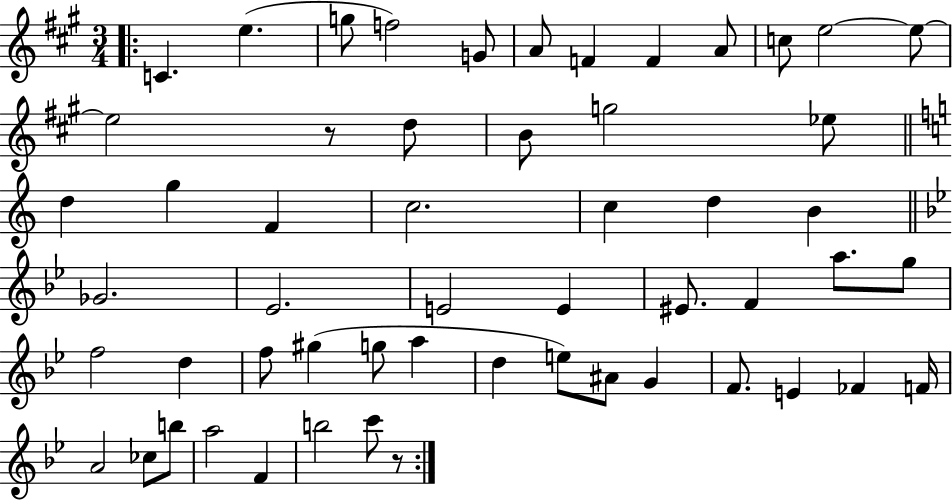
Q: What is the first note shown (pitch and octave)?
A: C4